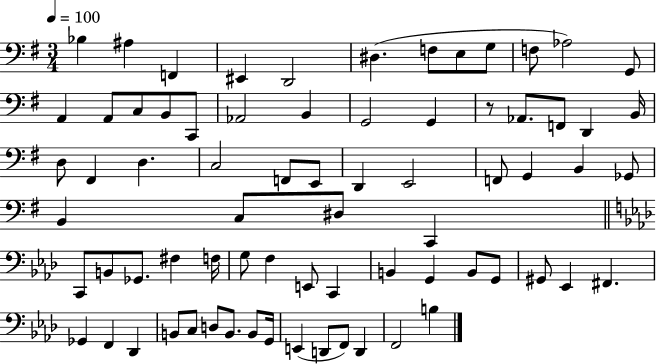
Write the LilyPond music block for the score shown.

{
  \clef bass
  \numericTimeSignature
  \time 3/4
  \key g \major
  \tempo 4 = 100
  bes4 ais4 f,4 | eis,4 d,2 | dis4.( f8 e8 g8 | f8 aes2) g,8 | \break a,4 a,8 c8 b,8 c,8 | aes,2 b,4 | g,2 g,4 | r8 aes,8. f,8 d,4 b,16 | \break d8 fis,4 d4. | c2 f,8 e,8 | d,4 e,2 | f,8 g,4 b,4 ges,8 | \break b,4 c8 dis8 c,4 | \bar "||" \break \key aes \major c,8 b,8 ges,8. fis4 f16 | g8 f4 e,8 c,4 | b,4 g,4 b,8 g,8 | gis,8 ees,4 fis,4. | \break ges,4 f,4 des,4 | b,8 c8 d8 b,8. b,8 g,16 | e,4( d,8 f,8) d,4 | f,2 b4 | \break \bar "|."
}